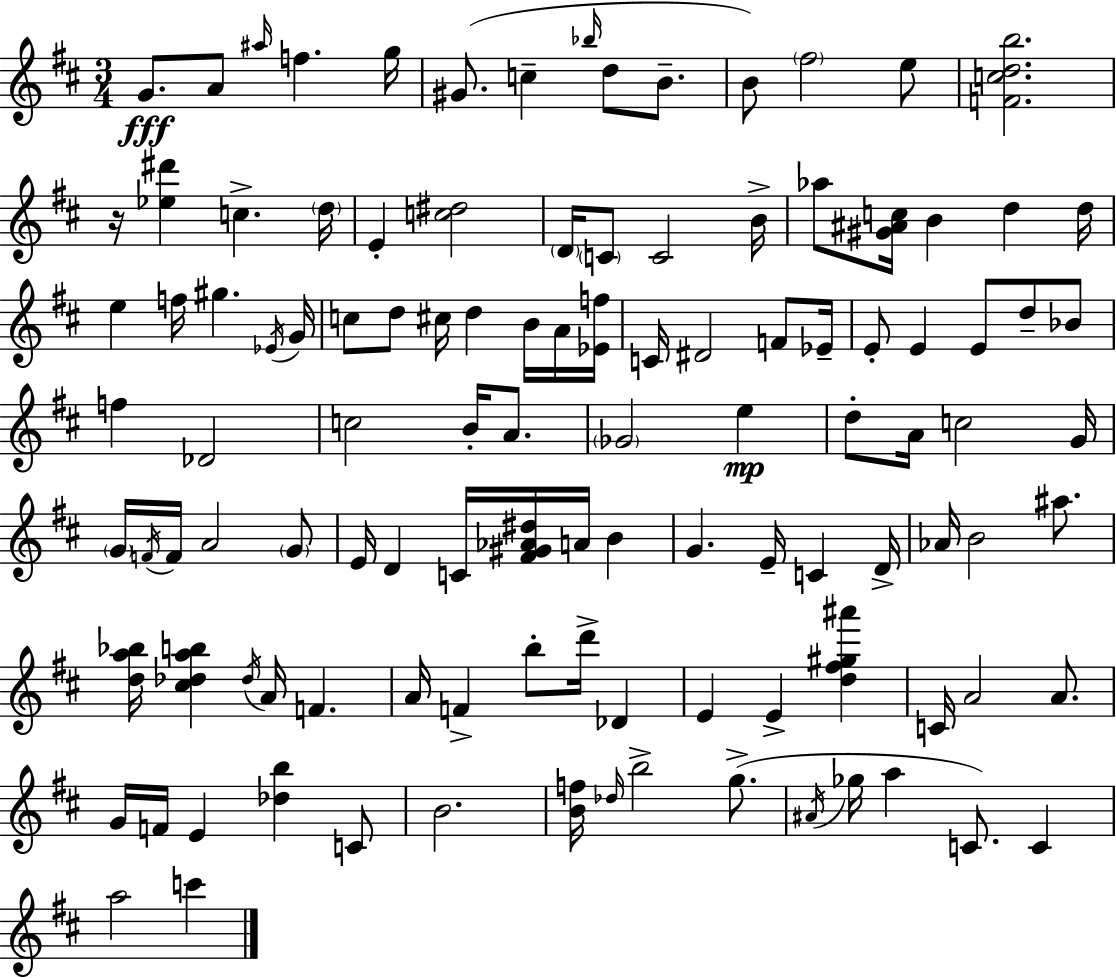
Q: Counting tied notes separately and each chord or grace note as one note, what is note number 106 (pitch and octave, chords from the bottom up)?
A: Gb5